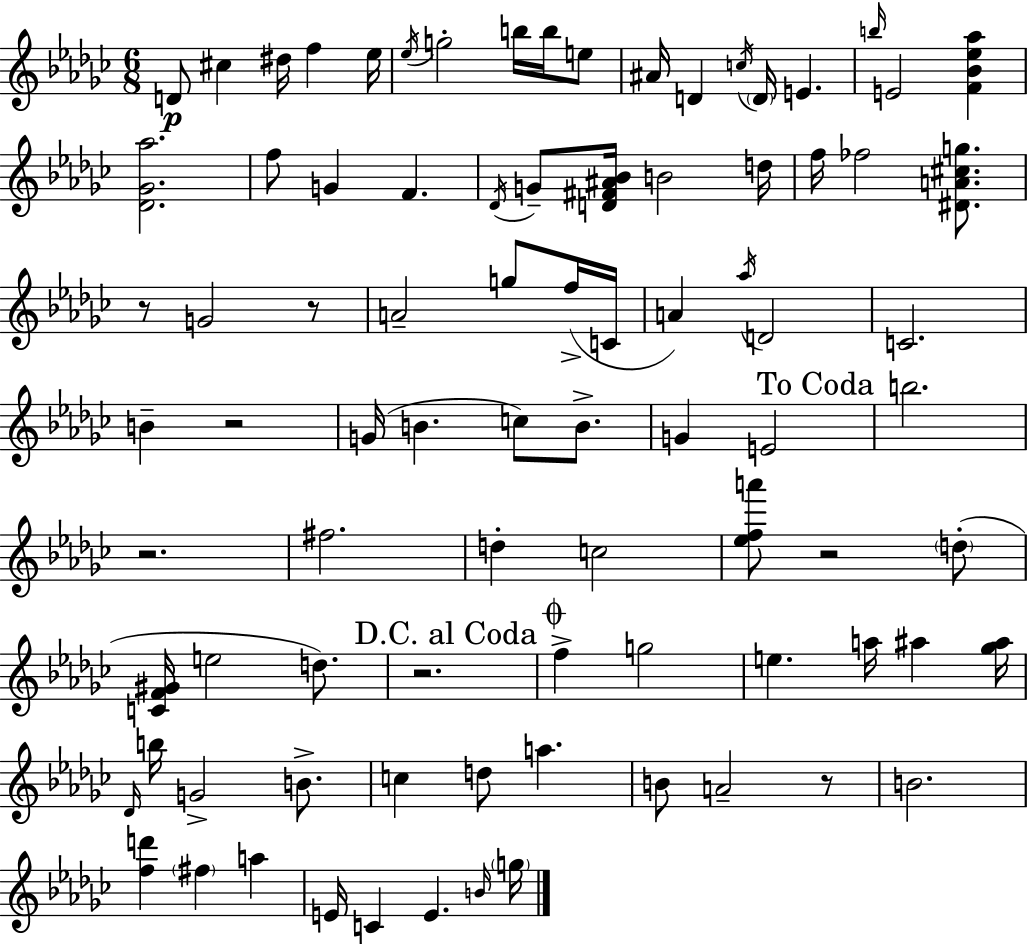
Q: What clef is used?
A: treble